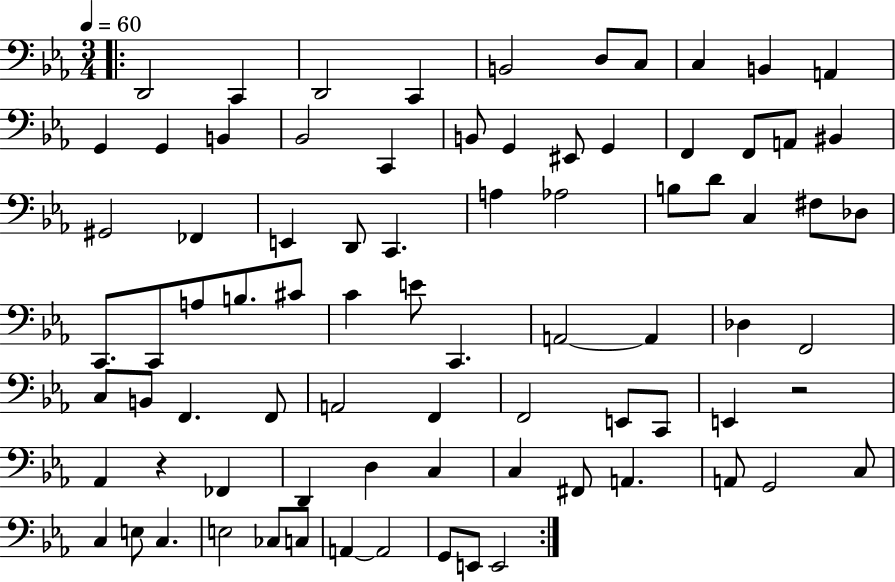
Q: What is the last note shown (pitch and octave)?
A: E2